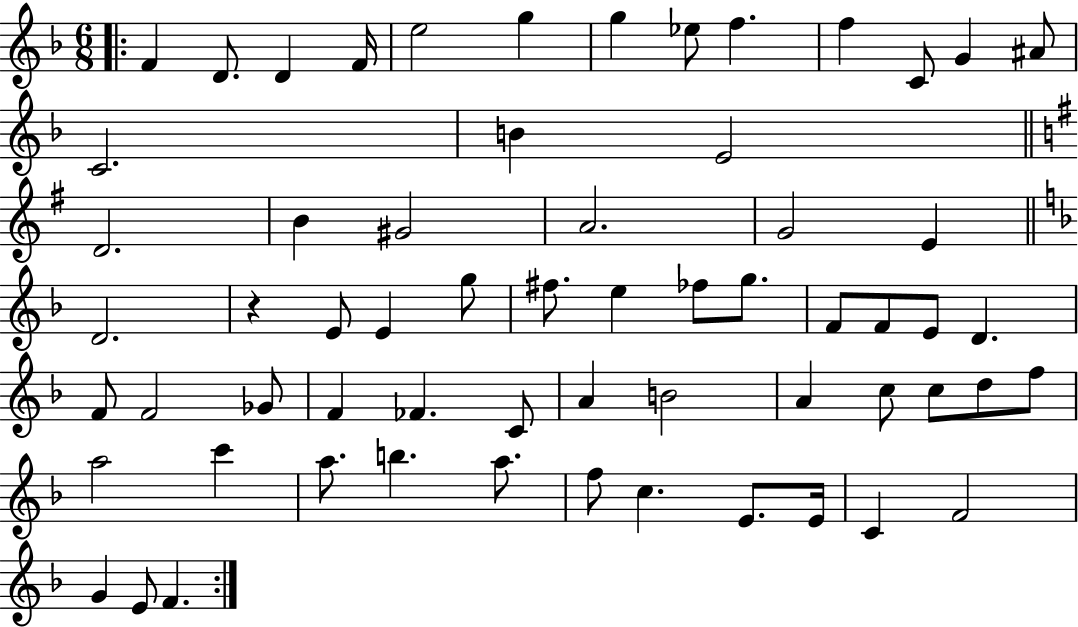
X:1
T:
M:6/8
L:1/8
K:F
|: F2 D3/2 D2 F/2 | e4 g2 | g2 _e f3 | f2 C G2 ^A |
C6 | =B2 E4 ||
K:Em
D6 | B2 ^G4 | A6 | G4 E2 ||
K:F
D6 | z2 E E2 g | ^f3/2 e2 _f g3/2 | F F E D3 |
F F4 _G | F2 _F3 C | A2 =B4 | A2 c c d f |
a4 c'2 | a3/2 =b3 a3/2 | f c3 E3/2 E/2 | C2 F4 |
G2 E F3 :|